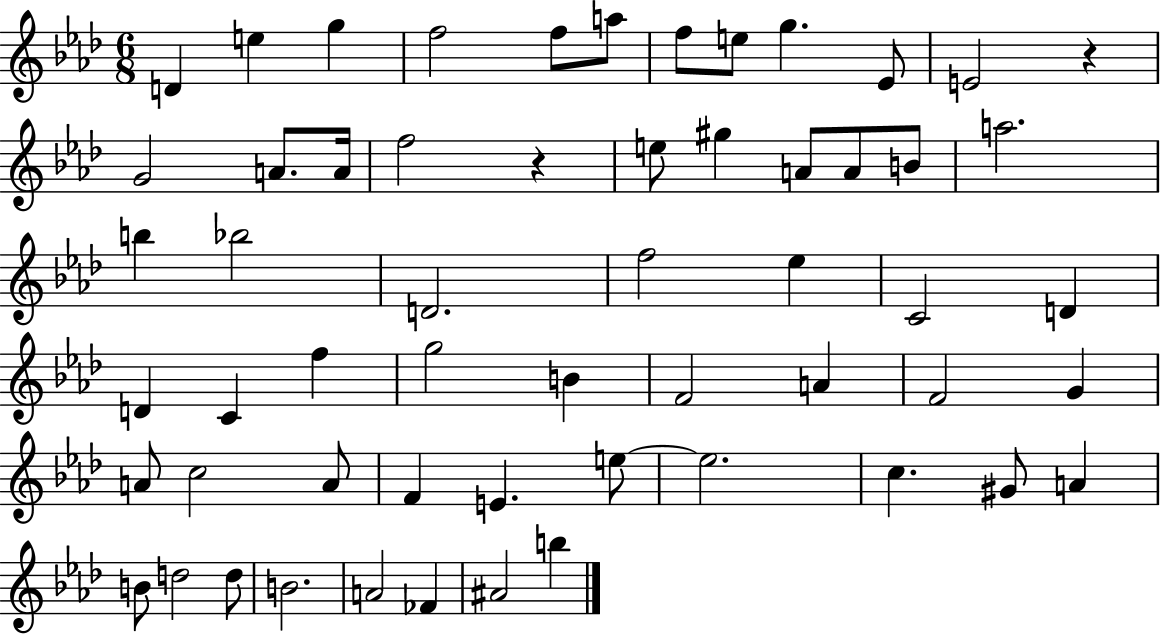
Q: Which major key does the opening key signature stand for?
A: Ab major